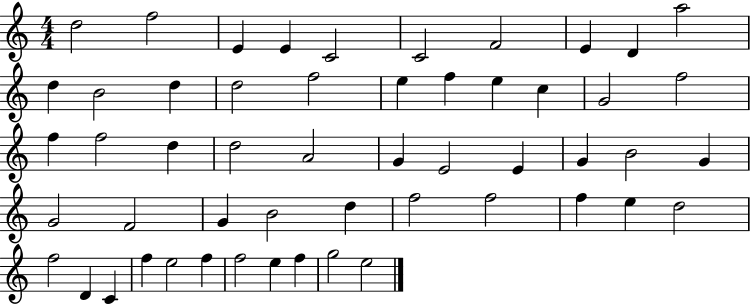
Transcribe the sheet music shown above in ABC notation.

X:1
T:
M:4/4
L:1/8
K:C
d4 f4 | E2 E2 C4 | C4 F4 | E2 D2 a4 |
d2 B4 d2 | d4 f4 | e2 f2 e2 c2 | G4 f4 |
f2 f4 d2 | d4 A4 | G2 E4 E2 | G2 B4 G2 |
G4 F4 | G2 B4 d2 | f4 f4 | f2 e2 d4 |
f4 D2 C2 | f2 e4 f2 | f4 e2 f2 | g4 e4 |]